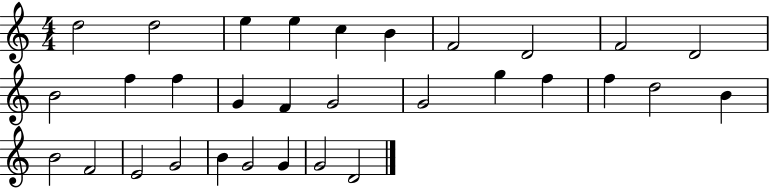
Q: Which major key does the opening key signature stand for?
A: C major